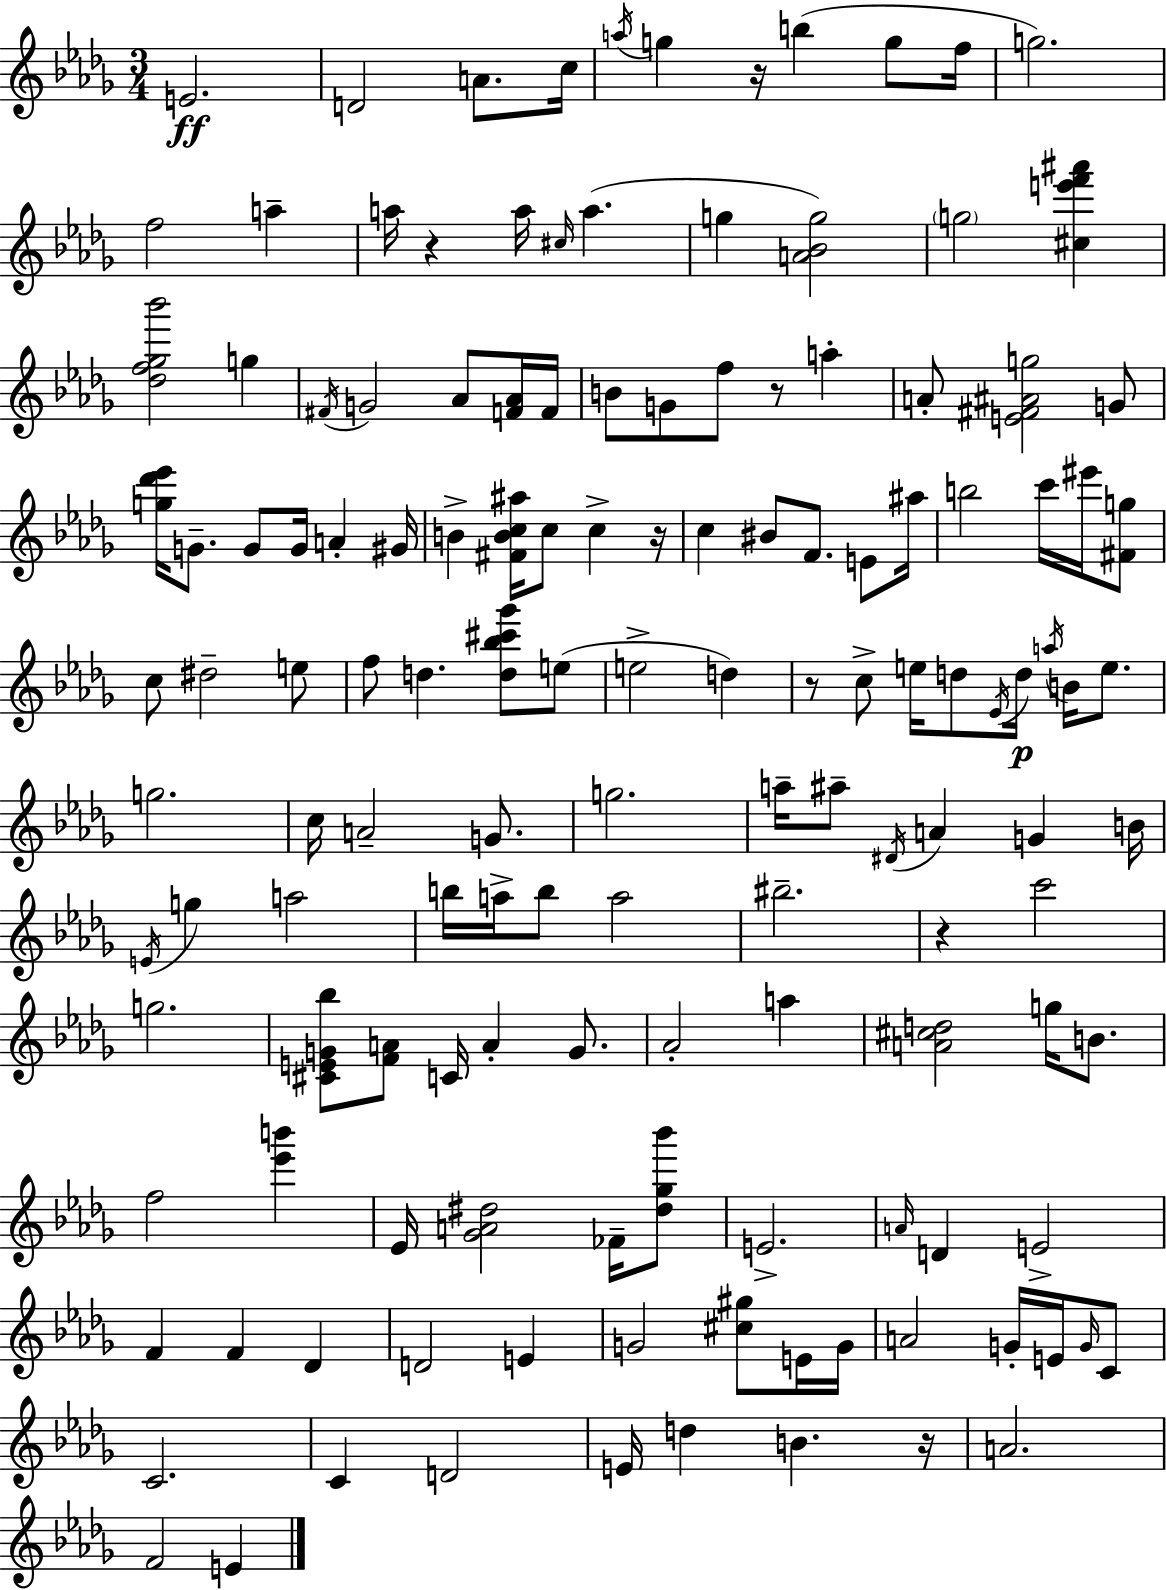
X:1
T:
M:3/4
L:1/8
K:Bbm
!ff!=E6 | =D4 =A3/2 c/2 | {/=a/2} =g2 z/2 (=b2 =g f/2 | =g6) |
f4 !tenuto!=a2 | =a/2 z2 =a/2 {^c/2} (=a3 | =g2 [=AB=g]4) | =g4 [^c=e'f'^a']2 |
[dfgb']4 =g2 | {/^F/2} =G4 A [=FA]/2 =F/2 | =B =G f z .=a2 | .=A [=E^F^A=g]4 =G |
[=gd'e']/2 !tenuto!=G3/2 =G =G/2 .=A2 ^G/2 | !accent!=B2 [^F=Bc^a]/2 c !accent!c2 z/2 | c2 ^B F3/2 =E ^a/2 | =b4 c'/2 ^e'/2 [^F=g] |
c !tenuto!^d4 =e | f =d3 [=db^c'g'] (=e | !accent!=e4 =d2) | z !accent!c =e/2 =d {/_E/2} !p!=d/2 {/=a/2} =B/2 =e3/2 |
=g6 | c/2 !tenuto!=A4 =G3/2 | =g6 | !tenuto!=a/2 !tenuto!^a {/^D/2} =A2 =G2 =B/2 |
{/=E/2} =g2 =a4 | =b/2 !accent!=a/2 =b =a4 | !tenuto!^b6 | z2 c'4 |
=g6 | [^C=E=Gb] [F=A] =C/2 .=A2 =G3/2 | .A4 =a2 | [=A^c=d]4 =g/2 =B3/2 |
f4 [e'=b']2 | E/2 [G=A^d]4 !tenuto!_F/2 [^dgb'] | !accent!=E6 | {=A/2} =D2 !accent!=E4 |
F2 F2 D2 | =D4 =E2 | =G4 [^c^g] =E/2 =G/2 | =A4 .=G/2 =E/2 {=G/2} C |
C6 | C2 =D4 | =E/2 =d2 =B3 z/2 | =A6 |
F4 =E2 |]